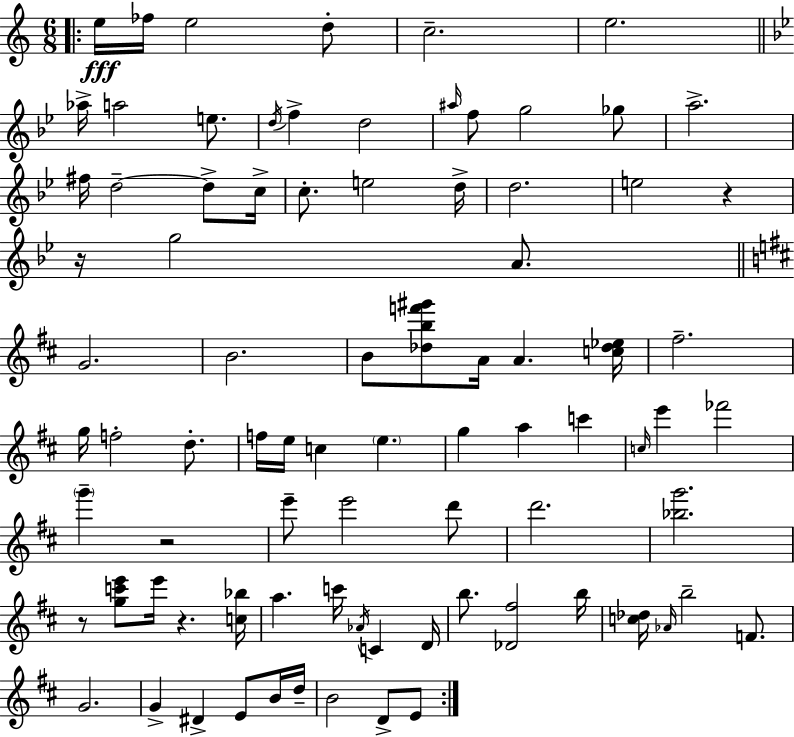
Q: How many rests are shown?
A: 5